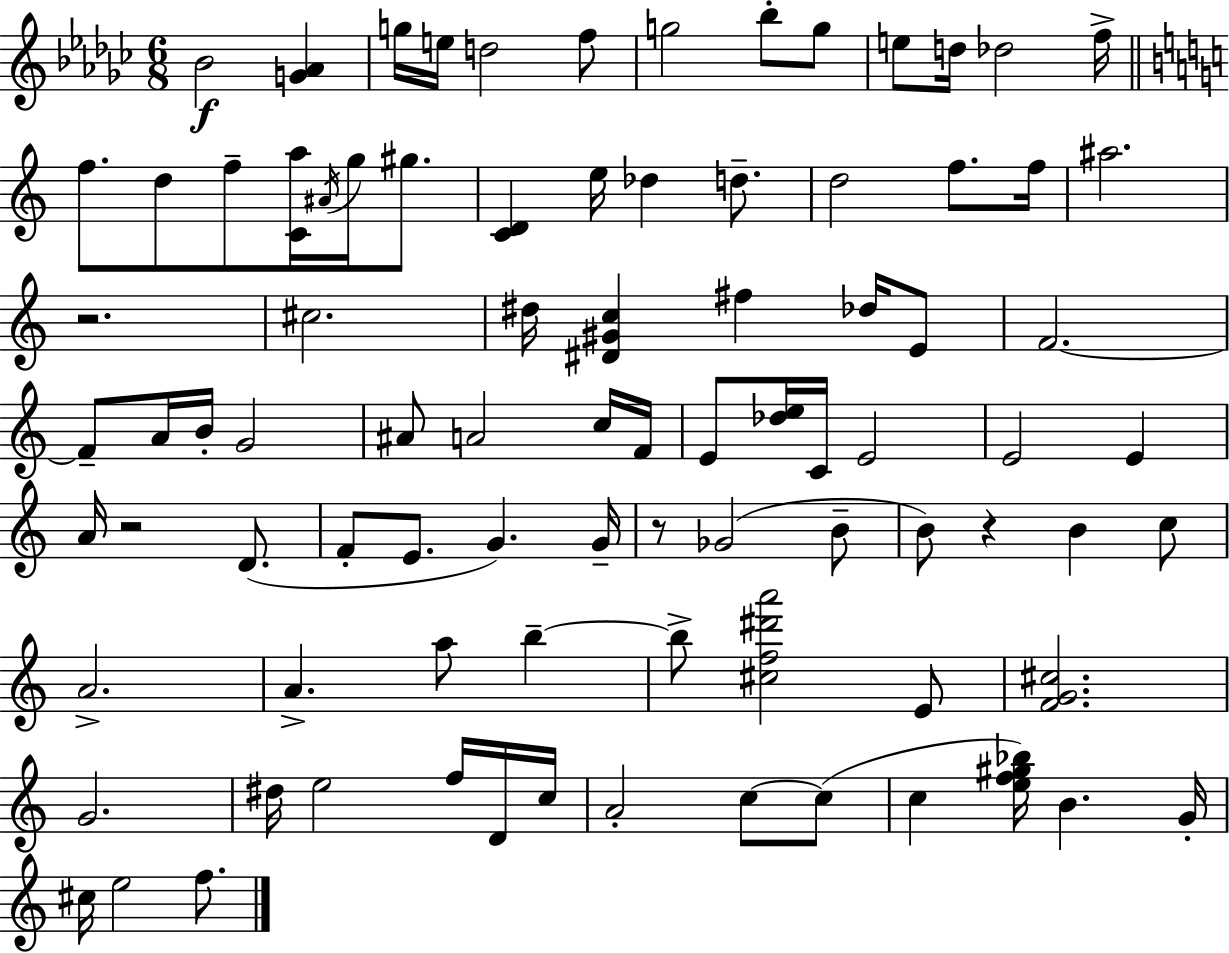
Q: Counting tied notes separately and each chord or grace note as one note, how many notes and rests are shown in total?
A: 88